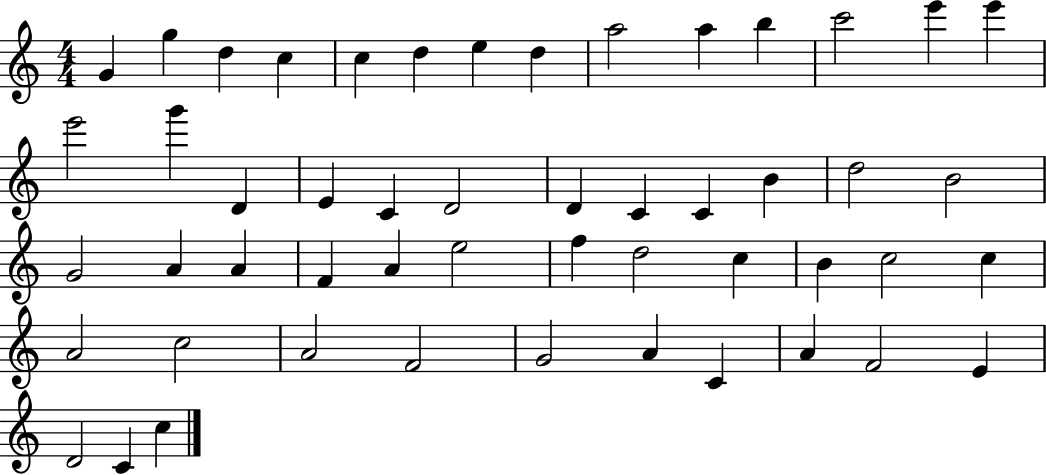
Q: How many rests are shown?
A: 0